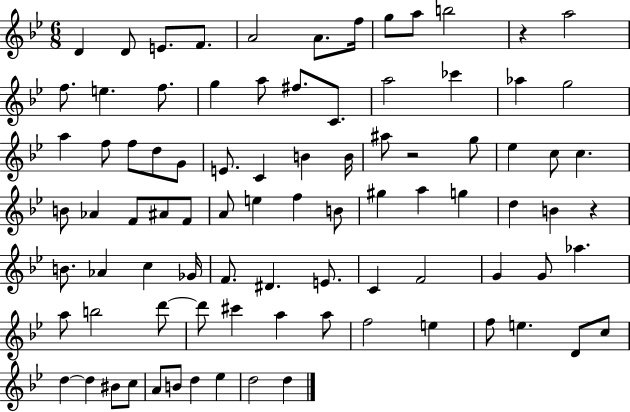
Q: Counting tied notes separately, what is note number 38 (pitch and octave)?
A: Ab4